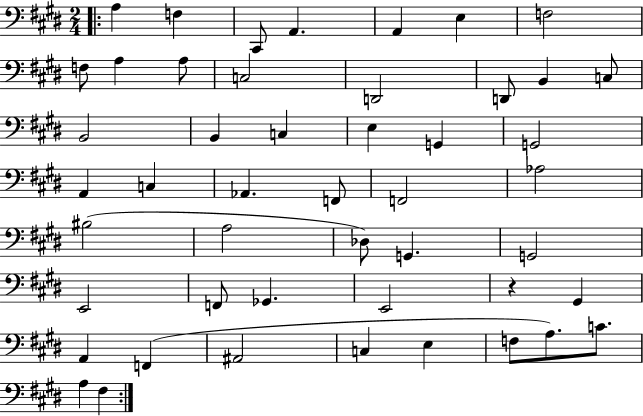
X:1
T:
M:2/4
L:1/8
K:E clef=bass
|: A,2 =F,2 | C,, A,,3 | A,,2 E,2 | =F,4 |
=F, A,2 A, | =C,4 | =D,,4 | =D,, B,,2 =C, |
B,,4 | B,,2 =C,2 | E,2 =G,,2 | =G,,4 |
A,,2 =C,2 | _A,,3 =F,, | =F,,4 | _A,4 |
(^B,4 | A,4 | _D,) =G,,3 | =G,,4 |
E,,4 | =F,, _G,,3 | E,,4 | z2 G,,2 |
A,,2 (=F,,2 | ^A,,4 | =C,2 E,2 | =F, A,3/2) =C3/2 |
A,2 F,2 :|